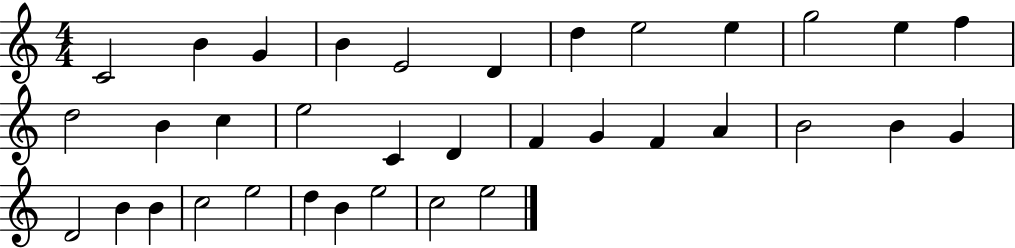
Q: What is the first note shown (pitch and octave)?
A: C4